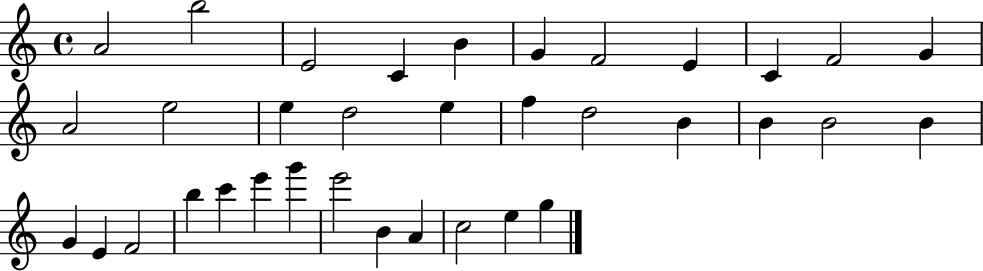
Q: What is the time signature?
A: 4/4